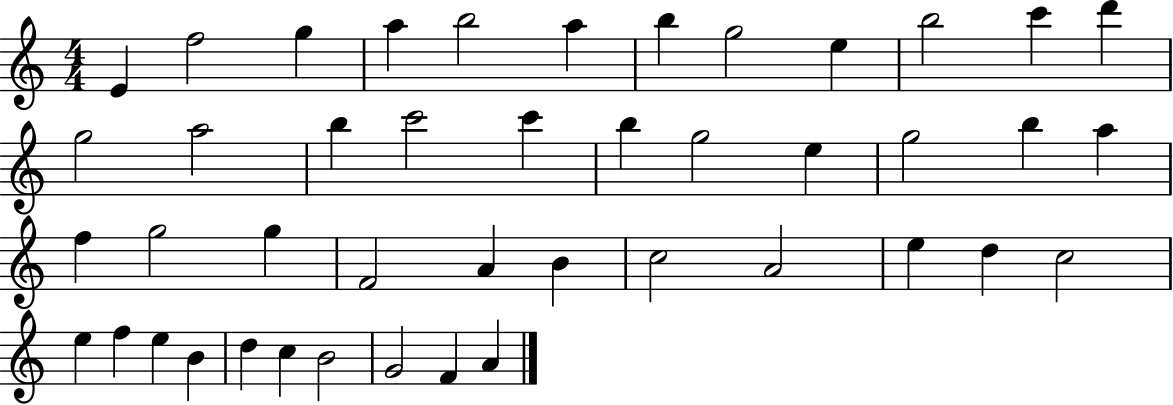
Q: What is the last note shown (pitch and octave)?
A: A4